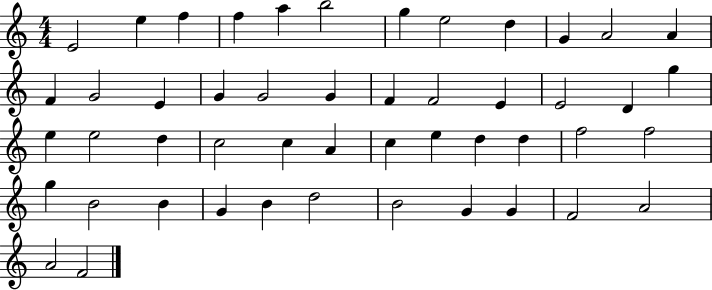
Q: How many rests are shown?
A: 0